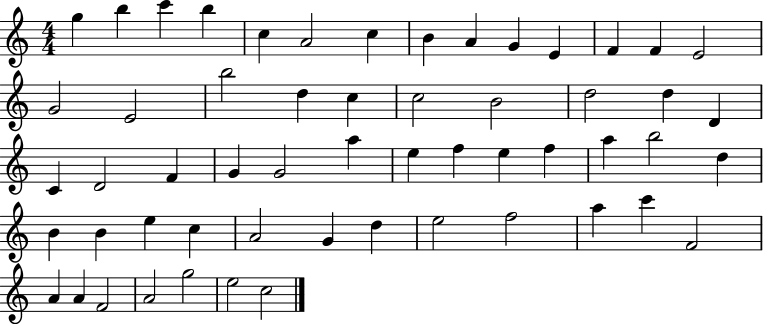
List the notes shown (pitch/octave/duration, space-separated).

G5/q B5/q C6/q B5/q C5/q A4/h C5/q B4/q A4/q G4/q E4/q F4/q F4/q E4/h G4/h E4/h B5/h D5/q C5/q C5/h B4/h D5/h D5/q D4/q C4/q D4/h F4/q G4/q G4/h A5/q E5/q F5/q E5/q F5/q A5/q B5/h D5/q B4/q B4/q E5/q C5/q A4/h G4/q D5/q E5/h F5/h A5/q C6/q F4/h A4/q A4/q F4/h A4/h G5/h E5/h C5/h